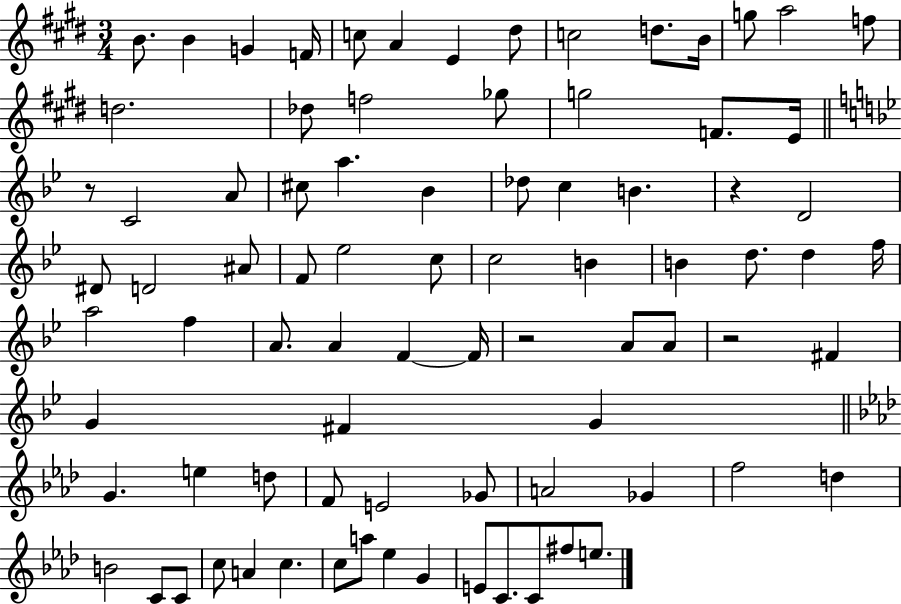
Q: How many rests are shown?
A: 4